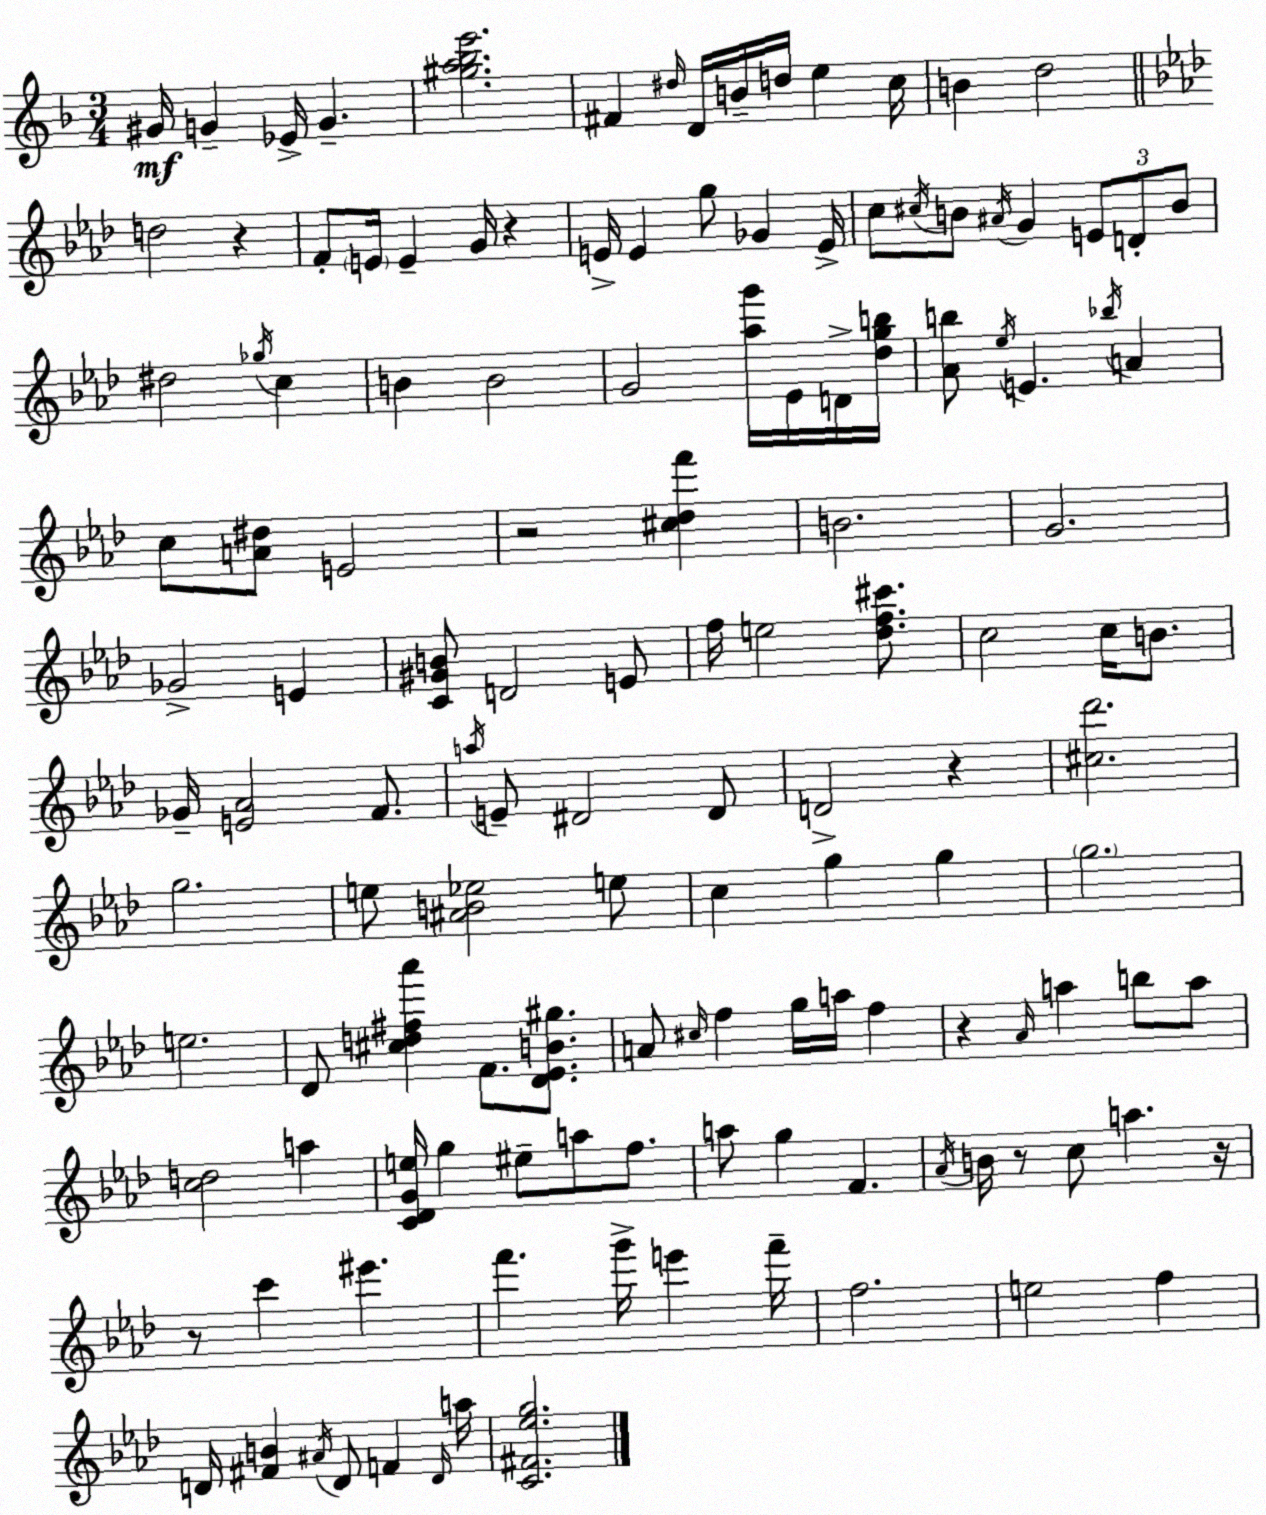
X:1
T:
M:3/4
L:1/8
K:Dm
!mf!^G/2 !tenuto!=G2 !accent!_E/2 !tenuto!=G3 | [^gabe']6 | ^F2 {^d/2} =D/2 !tenuto!=B/2 =d/2 e2 c/2 | =B2 d4 ||
K:Ab
=d4 z2 | .F =E/2 !tenuto!=E2 G/2 z2 | !accent!=E/2 =E2 g _G2 !accent!=E/2 | c {/^c/2} =B {/^A/2} G2 (3=E .=D =B |
^d4 {/_g/2} c2 | =B2 =B4 | G4 [ag']/2 E/2 !accent!=D/2 [_dg=b]/2 | [A=b] {/e/2} =E3 {/_b/2} =A2 |
c [=A^d] =E4 | z4 [^cdf']2 | =B6 | G6 |
!accent!_G4 =E2 | [C^G=B] =D4 =E | f/2 =e4 [df^c']3/2 | c4 c/2 =B3/2 |
!tenuto!_G/2 [=EA]4 F3/2 | {/=a/2} !tenuto!=E ^D4 ^D | !accent!=D4 z2 | [^cd']6 |
g6 | =e [^A=B_e]4 =e | c2 g2 g2 | g6 |
=e6 | D [^c=d^fa']2 =F3/2 [_DE=B^g]3/2 | =A {^c/2} f2 g/2 =a/2 f2 | z2 {A/2} =a2 =b =a |
[c=d]4 =a2 | [CDG=e]/2 g2 !tenuto!^e =a f3/2 | =a g2 F3 | {/A/2} =B/2 z c =a3 z/2 |
z c'2 ^e'3 | f'3 !accent!g'/2 =e'2 !tenuto!f'/2 | f6 | =e4 f2 |
=D/2 [^F=B]2 {/^A/2} =D =F2 {=D/2} =a/2 | [C^Feg]6 |]